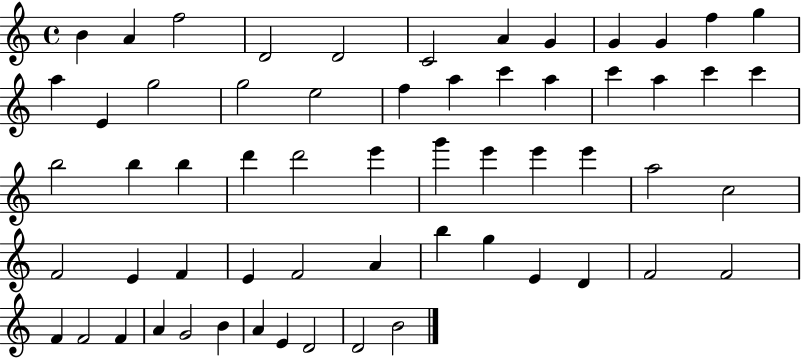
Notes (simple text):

B4/q A4/q F5/h D4/h D4/h C4/h A4/q G4/q G4/q G4/q F5/q G5/q A5/q E4/q G5/h G5/h E5/h F5/q A5/q C6/q A5/q C6/q A5/q C6/q C6/q B5/h B5/q B5/q D6/q D6/h E6/q G6/q E6/q E6/q E6/q A5/h C5/h F4/h E4/q F4/q E4/q F4/h A4/q B5/q G5/q E4/q D4/q F4/h F4/h F4/q F4/h F4/q A4/q G4/h B4/q A4/q E4/q D4/h D4/h B4/h